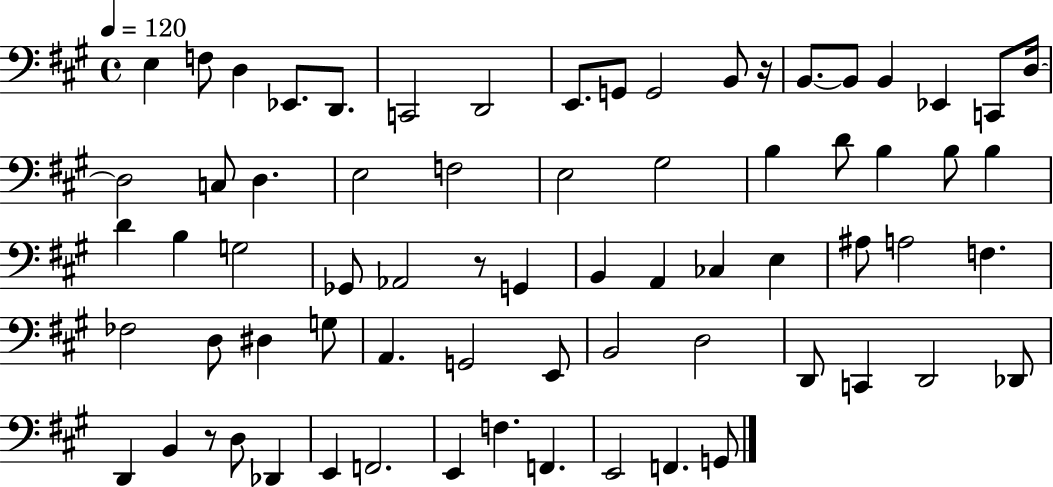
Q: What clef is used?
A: bass